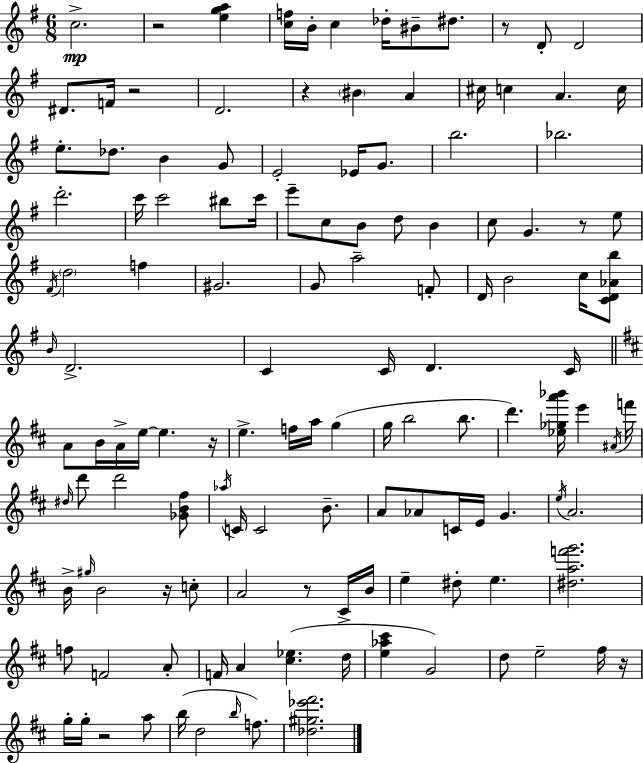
X:1
T:
M:6/8
L:1/8
K:G
!mp!!accent!c6 | z4 [ega]2 | [c=f]/2 .B/2 c2 ._d/2 !tenuto!^B ^d3/2 | z .D D4 |
^D3/2 =F/2 z4 | D6 | z2 ^B2 A2 | ^c/2 =c2 A3 =c/2 |
.e3/2 _d3/2 B2 G | .E4 _E/2 G3/2 | b6 | _b6 |
.d'6 | c'/2 c'4 ^b c'/2 | !tenuto!e' c B d B2 | c G3 z e |
{/F/2} d4 =f2 | ^G6 | G !tenuto!a4 .=F | D/2 B4 c/2 [CD_Ab] |
{B/2} !accent!D6 | C2 C/2 D3 C/2 ||
K:D
A B/2 !accent!A/2 e/2- e3 z/2 | !accent!e3 =f/2 a/2 (g2 | g/2 b4 b3/2 | d'3) [_e_ga'_b']/2 =e'2 {/^A/2} =f'/2 |
{^d/2} =d' =d'4 [_GBf] | {/_a/2} =C/2 =C4 !tenuto!B3/2 | A _A =C/2 E/2 G3 | {/e/2} A6 |
!accent!B/2 {^g/2} B4 z/2 .=c | A4 z !accent!C/2 B/2 | !tenuto!e2 .^d e3 | [^da=f'g']6 |
=f =F4 .A | =F/2 A2 ([c_e]3 d/2 | [e_ac']2 G4) | d !tenuto!e4 f/2 z/2 |
.g/2 .g/2 z4 a | (b/2 d4 {b/2} =f3/2) | [_d^g_e'f']6 |]